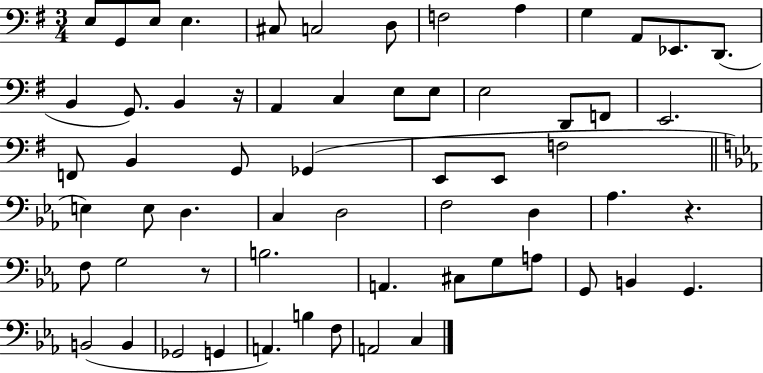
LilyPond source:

{
  \clef bass
  \numericTimeSignature
  \time 3/4
  \key g \major
  e8 g,8 e8 e4. | cis8 c2 d8 | f2 a4 | g4 a,8 ees,8. d,8.( | \break b,4 g,8.) b,4 r16 | a,4 c4 e8 e8 | e2 d,8 f,8 | e,2. | \break f,8 b,4 g,8 ges,4( | e,8 e,8 f2 | \bar "||" \break \key c \minor e4) e8 d4. | c4 d2 | f2 d4 | aes4. r4. | \break f8 g2 r8 | b2. | a,4. cis8 g8 a8 | g,8 b,4 g,4. | \break b,2( b,4 | ges,2 g,4 | a,4.) b4 f8 | a,2 c4 | \break \bar "|."
}